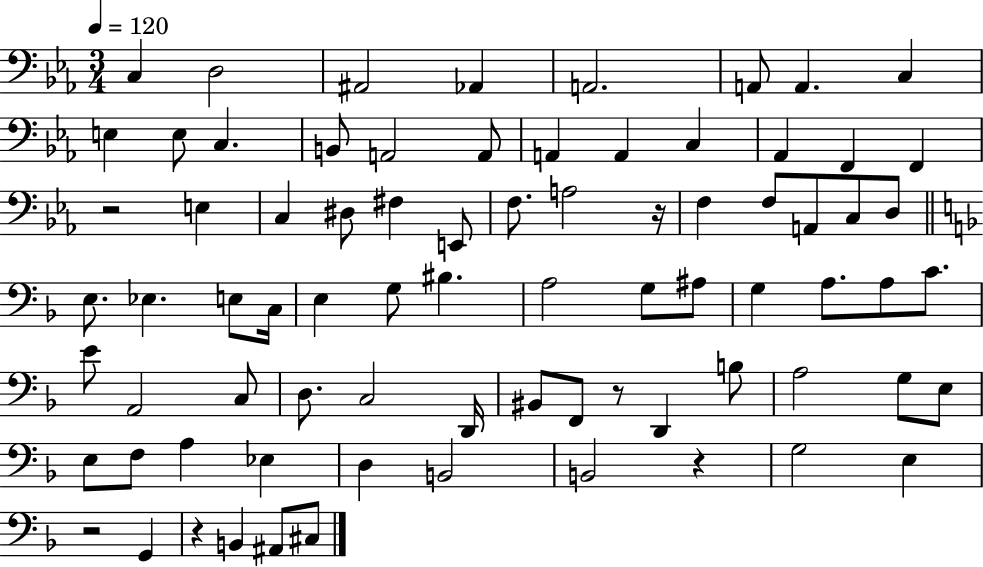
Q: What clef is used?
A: bass